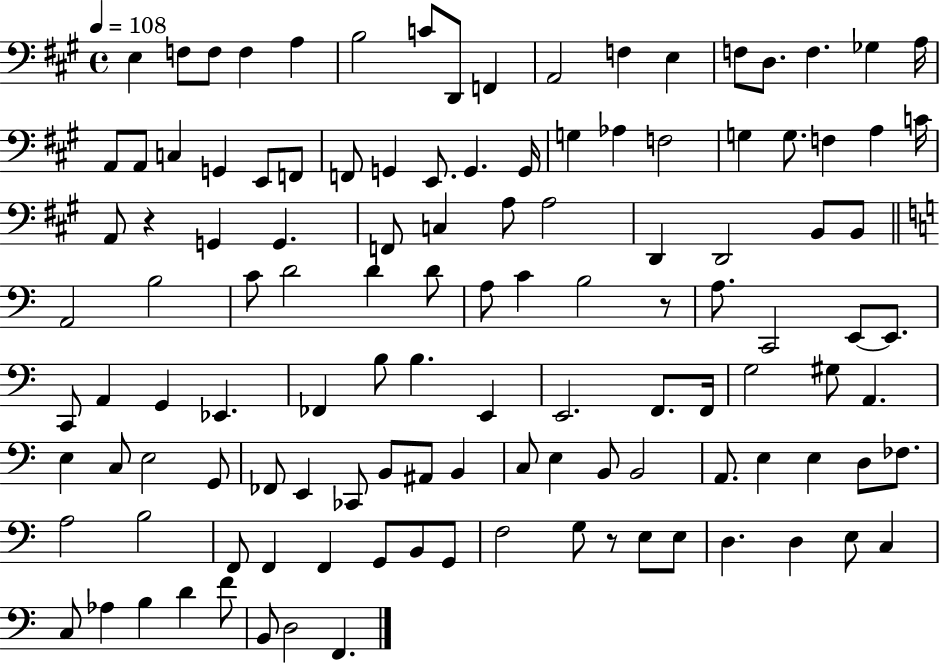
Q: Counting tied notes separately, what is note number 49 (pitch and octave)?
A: B3